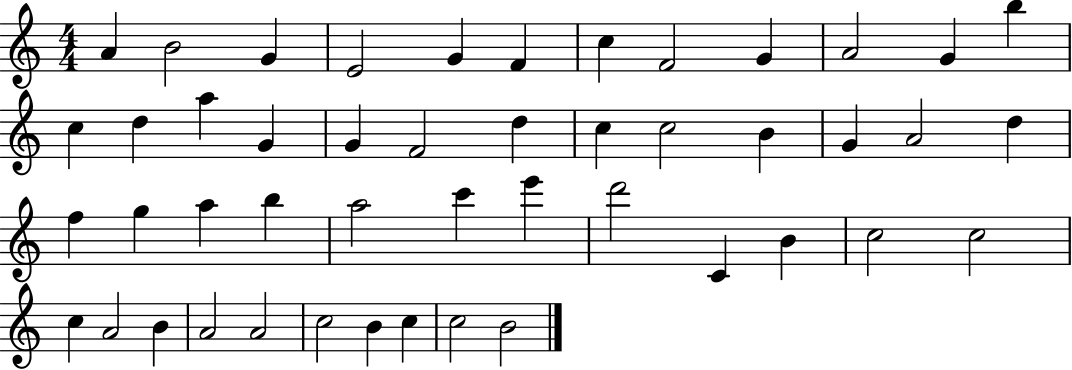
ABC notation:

X:1
T:
M:4/4
L:1/8
K:C
A2 B4 G2 | E4 G2 F2 | c2 F4 G2 | A4 G2 b2 |
c2 d2 a2 G2 | G2 F4 d2 | c2 c4 B2 | G2 A4 d2 |
f2 g2 a2 b2 | a4 c'2 e'2 | d'4 C2 B2 | c4 c4 |
c2 A4 B2 | A4 A4 | c4 B2 c2 | c4 B4 |]